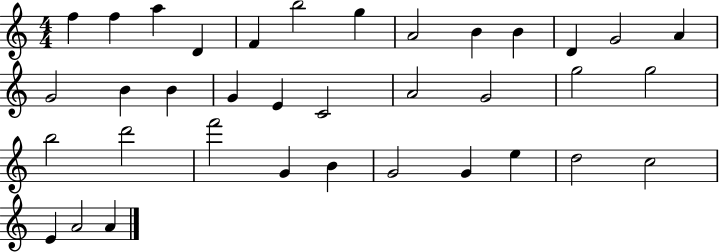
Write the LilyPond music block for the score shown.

{
  \clef treble
  \numericTimeSignature
  \time 4/4
  \key c \major
  f''4 f''4 a''4 d'4 | f'4 b''2 g''4 | a'2 b'4 b'4 | d'4 g'2 a'4 | \break g'2 b'4 b'4 | g'4 e'4 c'2 | a'2 g'2 | g''2 g''2 | \break b''2 d'''2 | f'''2 g'4 b'4 | g'2 g'4 e''4 | d''2 c''2 | \break e'4 a'2 a'4 | \bar "|."
}